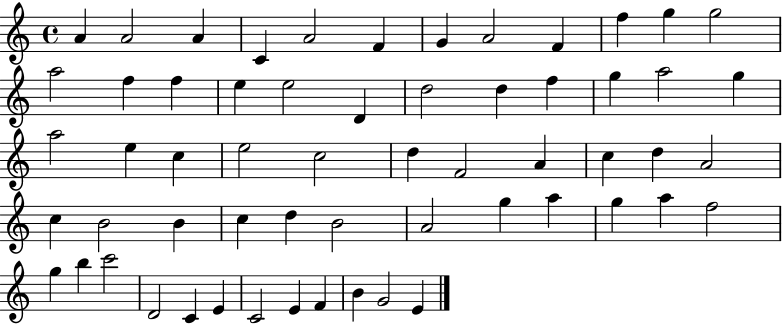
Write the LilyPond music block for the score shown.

{
  \clef treble
  \time 4/4
  \defaultTimeSignature
  \key c \major
  a'4 a'2 a'4 | c'4 a'2 f'4 | g'4 a'2 f'4 | f''4 g''4 g''2 | \break a''2 f''4 f''4 | e''4 e''2 d'4 | d''2 d''4 f''4 | g''4 a''2 g''4 | \break a''2 e''4 c''4 | e''2 c''2 | d''4 f'2 a'4 | c''4 d''4 a'2 | \break c''4 b'2 b'4 | c''4 d''4 b'2 | a'2 g''4 a''4 | g''4 a''4 f''2 | \break g''4 b''4 c'''2 | d'2 c'4 e'4 | c'2 e'4 f'4 | b'4 g'2 e'4 | \break \bar "|."
}